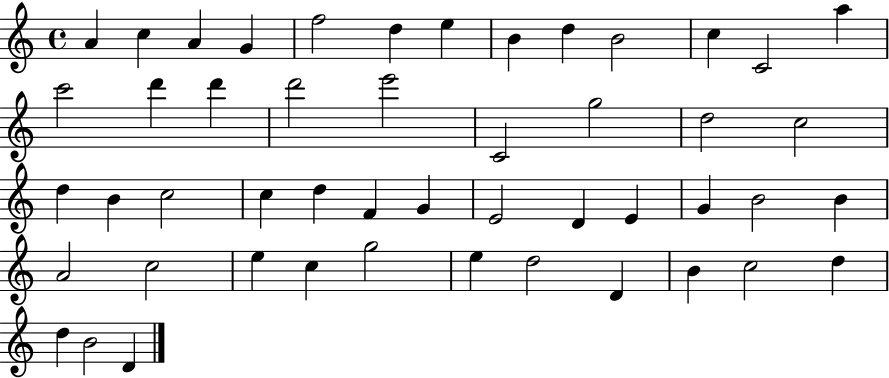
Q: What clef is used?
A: treble